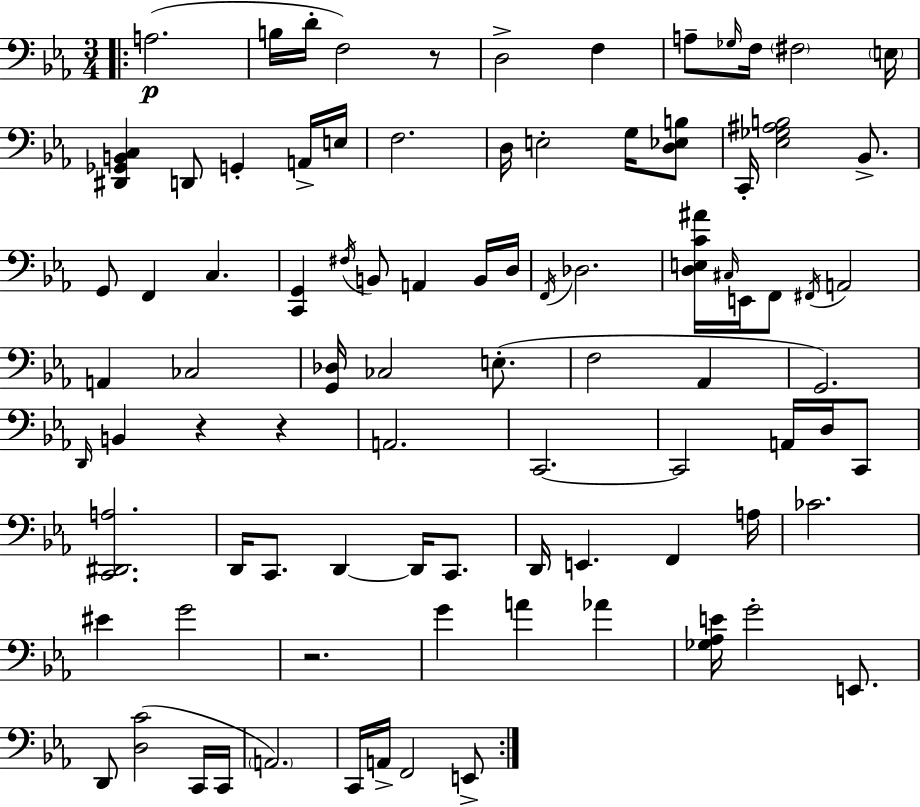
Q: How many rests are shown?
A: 4